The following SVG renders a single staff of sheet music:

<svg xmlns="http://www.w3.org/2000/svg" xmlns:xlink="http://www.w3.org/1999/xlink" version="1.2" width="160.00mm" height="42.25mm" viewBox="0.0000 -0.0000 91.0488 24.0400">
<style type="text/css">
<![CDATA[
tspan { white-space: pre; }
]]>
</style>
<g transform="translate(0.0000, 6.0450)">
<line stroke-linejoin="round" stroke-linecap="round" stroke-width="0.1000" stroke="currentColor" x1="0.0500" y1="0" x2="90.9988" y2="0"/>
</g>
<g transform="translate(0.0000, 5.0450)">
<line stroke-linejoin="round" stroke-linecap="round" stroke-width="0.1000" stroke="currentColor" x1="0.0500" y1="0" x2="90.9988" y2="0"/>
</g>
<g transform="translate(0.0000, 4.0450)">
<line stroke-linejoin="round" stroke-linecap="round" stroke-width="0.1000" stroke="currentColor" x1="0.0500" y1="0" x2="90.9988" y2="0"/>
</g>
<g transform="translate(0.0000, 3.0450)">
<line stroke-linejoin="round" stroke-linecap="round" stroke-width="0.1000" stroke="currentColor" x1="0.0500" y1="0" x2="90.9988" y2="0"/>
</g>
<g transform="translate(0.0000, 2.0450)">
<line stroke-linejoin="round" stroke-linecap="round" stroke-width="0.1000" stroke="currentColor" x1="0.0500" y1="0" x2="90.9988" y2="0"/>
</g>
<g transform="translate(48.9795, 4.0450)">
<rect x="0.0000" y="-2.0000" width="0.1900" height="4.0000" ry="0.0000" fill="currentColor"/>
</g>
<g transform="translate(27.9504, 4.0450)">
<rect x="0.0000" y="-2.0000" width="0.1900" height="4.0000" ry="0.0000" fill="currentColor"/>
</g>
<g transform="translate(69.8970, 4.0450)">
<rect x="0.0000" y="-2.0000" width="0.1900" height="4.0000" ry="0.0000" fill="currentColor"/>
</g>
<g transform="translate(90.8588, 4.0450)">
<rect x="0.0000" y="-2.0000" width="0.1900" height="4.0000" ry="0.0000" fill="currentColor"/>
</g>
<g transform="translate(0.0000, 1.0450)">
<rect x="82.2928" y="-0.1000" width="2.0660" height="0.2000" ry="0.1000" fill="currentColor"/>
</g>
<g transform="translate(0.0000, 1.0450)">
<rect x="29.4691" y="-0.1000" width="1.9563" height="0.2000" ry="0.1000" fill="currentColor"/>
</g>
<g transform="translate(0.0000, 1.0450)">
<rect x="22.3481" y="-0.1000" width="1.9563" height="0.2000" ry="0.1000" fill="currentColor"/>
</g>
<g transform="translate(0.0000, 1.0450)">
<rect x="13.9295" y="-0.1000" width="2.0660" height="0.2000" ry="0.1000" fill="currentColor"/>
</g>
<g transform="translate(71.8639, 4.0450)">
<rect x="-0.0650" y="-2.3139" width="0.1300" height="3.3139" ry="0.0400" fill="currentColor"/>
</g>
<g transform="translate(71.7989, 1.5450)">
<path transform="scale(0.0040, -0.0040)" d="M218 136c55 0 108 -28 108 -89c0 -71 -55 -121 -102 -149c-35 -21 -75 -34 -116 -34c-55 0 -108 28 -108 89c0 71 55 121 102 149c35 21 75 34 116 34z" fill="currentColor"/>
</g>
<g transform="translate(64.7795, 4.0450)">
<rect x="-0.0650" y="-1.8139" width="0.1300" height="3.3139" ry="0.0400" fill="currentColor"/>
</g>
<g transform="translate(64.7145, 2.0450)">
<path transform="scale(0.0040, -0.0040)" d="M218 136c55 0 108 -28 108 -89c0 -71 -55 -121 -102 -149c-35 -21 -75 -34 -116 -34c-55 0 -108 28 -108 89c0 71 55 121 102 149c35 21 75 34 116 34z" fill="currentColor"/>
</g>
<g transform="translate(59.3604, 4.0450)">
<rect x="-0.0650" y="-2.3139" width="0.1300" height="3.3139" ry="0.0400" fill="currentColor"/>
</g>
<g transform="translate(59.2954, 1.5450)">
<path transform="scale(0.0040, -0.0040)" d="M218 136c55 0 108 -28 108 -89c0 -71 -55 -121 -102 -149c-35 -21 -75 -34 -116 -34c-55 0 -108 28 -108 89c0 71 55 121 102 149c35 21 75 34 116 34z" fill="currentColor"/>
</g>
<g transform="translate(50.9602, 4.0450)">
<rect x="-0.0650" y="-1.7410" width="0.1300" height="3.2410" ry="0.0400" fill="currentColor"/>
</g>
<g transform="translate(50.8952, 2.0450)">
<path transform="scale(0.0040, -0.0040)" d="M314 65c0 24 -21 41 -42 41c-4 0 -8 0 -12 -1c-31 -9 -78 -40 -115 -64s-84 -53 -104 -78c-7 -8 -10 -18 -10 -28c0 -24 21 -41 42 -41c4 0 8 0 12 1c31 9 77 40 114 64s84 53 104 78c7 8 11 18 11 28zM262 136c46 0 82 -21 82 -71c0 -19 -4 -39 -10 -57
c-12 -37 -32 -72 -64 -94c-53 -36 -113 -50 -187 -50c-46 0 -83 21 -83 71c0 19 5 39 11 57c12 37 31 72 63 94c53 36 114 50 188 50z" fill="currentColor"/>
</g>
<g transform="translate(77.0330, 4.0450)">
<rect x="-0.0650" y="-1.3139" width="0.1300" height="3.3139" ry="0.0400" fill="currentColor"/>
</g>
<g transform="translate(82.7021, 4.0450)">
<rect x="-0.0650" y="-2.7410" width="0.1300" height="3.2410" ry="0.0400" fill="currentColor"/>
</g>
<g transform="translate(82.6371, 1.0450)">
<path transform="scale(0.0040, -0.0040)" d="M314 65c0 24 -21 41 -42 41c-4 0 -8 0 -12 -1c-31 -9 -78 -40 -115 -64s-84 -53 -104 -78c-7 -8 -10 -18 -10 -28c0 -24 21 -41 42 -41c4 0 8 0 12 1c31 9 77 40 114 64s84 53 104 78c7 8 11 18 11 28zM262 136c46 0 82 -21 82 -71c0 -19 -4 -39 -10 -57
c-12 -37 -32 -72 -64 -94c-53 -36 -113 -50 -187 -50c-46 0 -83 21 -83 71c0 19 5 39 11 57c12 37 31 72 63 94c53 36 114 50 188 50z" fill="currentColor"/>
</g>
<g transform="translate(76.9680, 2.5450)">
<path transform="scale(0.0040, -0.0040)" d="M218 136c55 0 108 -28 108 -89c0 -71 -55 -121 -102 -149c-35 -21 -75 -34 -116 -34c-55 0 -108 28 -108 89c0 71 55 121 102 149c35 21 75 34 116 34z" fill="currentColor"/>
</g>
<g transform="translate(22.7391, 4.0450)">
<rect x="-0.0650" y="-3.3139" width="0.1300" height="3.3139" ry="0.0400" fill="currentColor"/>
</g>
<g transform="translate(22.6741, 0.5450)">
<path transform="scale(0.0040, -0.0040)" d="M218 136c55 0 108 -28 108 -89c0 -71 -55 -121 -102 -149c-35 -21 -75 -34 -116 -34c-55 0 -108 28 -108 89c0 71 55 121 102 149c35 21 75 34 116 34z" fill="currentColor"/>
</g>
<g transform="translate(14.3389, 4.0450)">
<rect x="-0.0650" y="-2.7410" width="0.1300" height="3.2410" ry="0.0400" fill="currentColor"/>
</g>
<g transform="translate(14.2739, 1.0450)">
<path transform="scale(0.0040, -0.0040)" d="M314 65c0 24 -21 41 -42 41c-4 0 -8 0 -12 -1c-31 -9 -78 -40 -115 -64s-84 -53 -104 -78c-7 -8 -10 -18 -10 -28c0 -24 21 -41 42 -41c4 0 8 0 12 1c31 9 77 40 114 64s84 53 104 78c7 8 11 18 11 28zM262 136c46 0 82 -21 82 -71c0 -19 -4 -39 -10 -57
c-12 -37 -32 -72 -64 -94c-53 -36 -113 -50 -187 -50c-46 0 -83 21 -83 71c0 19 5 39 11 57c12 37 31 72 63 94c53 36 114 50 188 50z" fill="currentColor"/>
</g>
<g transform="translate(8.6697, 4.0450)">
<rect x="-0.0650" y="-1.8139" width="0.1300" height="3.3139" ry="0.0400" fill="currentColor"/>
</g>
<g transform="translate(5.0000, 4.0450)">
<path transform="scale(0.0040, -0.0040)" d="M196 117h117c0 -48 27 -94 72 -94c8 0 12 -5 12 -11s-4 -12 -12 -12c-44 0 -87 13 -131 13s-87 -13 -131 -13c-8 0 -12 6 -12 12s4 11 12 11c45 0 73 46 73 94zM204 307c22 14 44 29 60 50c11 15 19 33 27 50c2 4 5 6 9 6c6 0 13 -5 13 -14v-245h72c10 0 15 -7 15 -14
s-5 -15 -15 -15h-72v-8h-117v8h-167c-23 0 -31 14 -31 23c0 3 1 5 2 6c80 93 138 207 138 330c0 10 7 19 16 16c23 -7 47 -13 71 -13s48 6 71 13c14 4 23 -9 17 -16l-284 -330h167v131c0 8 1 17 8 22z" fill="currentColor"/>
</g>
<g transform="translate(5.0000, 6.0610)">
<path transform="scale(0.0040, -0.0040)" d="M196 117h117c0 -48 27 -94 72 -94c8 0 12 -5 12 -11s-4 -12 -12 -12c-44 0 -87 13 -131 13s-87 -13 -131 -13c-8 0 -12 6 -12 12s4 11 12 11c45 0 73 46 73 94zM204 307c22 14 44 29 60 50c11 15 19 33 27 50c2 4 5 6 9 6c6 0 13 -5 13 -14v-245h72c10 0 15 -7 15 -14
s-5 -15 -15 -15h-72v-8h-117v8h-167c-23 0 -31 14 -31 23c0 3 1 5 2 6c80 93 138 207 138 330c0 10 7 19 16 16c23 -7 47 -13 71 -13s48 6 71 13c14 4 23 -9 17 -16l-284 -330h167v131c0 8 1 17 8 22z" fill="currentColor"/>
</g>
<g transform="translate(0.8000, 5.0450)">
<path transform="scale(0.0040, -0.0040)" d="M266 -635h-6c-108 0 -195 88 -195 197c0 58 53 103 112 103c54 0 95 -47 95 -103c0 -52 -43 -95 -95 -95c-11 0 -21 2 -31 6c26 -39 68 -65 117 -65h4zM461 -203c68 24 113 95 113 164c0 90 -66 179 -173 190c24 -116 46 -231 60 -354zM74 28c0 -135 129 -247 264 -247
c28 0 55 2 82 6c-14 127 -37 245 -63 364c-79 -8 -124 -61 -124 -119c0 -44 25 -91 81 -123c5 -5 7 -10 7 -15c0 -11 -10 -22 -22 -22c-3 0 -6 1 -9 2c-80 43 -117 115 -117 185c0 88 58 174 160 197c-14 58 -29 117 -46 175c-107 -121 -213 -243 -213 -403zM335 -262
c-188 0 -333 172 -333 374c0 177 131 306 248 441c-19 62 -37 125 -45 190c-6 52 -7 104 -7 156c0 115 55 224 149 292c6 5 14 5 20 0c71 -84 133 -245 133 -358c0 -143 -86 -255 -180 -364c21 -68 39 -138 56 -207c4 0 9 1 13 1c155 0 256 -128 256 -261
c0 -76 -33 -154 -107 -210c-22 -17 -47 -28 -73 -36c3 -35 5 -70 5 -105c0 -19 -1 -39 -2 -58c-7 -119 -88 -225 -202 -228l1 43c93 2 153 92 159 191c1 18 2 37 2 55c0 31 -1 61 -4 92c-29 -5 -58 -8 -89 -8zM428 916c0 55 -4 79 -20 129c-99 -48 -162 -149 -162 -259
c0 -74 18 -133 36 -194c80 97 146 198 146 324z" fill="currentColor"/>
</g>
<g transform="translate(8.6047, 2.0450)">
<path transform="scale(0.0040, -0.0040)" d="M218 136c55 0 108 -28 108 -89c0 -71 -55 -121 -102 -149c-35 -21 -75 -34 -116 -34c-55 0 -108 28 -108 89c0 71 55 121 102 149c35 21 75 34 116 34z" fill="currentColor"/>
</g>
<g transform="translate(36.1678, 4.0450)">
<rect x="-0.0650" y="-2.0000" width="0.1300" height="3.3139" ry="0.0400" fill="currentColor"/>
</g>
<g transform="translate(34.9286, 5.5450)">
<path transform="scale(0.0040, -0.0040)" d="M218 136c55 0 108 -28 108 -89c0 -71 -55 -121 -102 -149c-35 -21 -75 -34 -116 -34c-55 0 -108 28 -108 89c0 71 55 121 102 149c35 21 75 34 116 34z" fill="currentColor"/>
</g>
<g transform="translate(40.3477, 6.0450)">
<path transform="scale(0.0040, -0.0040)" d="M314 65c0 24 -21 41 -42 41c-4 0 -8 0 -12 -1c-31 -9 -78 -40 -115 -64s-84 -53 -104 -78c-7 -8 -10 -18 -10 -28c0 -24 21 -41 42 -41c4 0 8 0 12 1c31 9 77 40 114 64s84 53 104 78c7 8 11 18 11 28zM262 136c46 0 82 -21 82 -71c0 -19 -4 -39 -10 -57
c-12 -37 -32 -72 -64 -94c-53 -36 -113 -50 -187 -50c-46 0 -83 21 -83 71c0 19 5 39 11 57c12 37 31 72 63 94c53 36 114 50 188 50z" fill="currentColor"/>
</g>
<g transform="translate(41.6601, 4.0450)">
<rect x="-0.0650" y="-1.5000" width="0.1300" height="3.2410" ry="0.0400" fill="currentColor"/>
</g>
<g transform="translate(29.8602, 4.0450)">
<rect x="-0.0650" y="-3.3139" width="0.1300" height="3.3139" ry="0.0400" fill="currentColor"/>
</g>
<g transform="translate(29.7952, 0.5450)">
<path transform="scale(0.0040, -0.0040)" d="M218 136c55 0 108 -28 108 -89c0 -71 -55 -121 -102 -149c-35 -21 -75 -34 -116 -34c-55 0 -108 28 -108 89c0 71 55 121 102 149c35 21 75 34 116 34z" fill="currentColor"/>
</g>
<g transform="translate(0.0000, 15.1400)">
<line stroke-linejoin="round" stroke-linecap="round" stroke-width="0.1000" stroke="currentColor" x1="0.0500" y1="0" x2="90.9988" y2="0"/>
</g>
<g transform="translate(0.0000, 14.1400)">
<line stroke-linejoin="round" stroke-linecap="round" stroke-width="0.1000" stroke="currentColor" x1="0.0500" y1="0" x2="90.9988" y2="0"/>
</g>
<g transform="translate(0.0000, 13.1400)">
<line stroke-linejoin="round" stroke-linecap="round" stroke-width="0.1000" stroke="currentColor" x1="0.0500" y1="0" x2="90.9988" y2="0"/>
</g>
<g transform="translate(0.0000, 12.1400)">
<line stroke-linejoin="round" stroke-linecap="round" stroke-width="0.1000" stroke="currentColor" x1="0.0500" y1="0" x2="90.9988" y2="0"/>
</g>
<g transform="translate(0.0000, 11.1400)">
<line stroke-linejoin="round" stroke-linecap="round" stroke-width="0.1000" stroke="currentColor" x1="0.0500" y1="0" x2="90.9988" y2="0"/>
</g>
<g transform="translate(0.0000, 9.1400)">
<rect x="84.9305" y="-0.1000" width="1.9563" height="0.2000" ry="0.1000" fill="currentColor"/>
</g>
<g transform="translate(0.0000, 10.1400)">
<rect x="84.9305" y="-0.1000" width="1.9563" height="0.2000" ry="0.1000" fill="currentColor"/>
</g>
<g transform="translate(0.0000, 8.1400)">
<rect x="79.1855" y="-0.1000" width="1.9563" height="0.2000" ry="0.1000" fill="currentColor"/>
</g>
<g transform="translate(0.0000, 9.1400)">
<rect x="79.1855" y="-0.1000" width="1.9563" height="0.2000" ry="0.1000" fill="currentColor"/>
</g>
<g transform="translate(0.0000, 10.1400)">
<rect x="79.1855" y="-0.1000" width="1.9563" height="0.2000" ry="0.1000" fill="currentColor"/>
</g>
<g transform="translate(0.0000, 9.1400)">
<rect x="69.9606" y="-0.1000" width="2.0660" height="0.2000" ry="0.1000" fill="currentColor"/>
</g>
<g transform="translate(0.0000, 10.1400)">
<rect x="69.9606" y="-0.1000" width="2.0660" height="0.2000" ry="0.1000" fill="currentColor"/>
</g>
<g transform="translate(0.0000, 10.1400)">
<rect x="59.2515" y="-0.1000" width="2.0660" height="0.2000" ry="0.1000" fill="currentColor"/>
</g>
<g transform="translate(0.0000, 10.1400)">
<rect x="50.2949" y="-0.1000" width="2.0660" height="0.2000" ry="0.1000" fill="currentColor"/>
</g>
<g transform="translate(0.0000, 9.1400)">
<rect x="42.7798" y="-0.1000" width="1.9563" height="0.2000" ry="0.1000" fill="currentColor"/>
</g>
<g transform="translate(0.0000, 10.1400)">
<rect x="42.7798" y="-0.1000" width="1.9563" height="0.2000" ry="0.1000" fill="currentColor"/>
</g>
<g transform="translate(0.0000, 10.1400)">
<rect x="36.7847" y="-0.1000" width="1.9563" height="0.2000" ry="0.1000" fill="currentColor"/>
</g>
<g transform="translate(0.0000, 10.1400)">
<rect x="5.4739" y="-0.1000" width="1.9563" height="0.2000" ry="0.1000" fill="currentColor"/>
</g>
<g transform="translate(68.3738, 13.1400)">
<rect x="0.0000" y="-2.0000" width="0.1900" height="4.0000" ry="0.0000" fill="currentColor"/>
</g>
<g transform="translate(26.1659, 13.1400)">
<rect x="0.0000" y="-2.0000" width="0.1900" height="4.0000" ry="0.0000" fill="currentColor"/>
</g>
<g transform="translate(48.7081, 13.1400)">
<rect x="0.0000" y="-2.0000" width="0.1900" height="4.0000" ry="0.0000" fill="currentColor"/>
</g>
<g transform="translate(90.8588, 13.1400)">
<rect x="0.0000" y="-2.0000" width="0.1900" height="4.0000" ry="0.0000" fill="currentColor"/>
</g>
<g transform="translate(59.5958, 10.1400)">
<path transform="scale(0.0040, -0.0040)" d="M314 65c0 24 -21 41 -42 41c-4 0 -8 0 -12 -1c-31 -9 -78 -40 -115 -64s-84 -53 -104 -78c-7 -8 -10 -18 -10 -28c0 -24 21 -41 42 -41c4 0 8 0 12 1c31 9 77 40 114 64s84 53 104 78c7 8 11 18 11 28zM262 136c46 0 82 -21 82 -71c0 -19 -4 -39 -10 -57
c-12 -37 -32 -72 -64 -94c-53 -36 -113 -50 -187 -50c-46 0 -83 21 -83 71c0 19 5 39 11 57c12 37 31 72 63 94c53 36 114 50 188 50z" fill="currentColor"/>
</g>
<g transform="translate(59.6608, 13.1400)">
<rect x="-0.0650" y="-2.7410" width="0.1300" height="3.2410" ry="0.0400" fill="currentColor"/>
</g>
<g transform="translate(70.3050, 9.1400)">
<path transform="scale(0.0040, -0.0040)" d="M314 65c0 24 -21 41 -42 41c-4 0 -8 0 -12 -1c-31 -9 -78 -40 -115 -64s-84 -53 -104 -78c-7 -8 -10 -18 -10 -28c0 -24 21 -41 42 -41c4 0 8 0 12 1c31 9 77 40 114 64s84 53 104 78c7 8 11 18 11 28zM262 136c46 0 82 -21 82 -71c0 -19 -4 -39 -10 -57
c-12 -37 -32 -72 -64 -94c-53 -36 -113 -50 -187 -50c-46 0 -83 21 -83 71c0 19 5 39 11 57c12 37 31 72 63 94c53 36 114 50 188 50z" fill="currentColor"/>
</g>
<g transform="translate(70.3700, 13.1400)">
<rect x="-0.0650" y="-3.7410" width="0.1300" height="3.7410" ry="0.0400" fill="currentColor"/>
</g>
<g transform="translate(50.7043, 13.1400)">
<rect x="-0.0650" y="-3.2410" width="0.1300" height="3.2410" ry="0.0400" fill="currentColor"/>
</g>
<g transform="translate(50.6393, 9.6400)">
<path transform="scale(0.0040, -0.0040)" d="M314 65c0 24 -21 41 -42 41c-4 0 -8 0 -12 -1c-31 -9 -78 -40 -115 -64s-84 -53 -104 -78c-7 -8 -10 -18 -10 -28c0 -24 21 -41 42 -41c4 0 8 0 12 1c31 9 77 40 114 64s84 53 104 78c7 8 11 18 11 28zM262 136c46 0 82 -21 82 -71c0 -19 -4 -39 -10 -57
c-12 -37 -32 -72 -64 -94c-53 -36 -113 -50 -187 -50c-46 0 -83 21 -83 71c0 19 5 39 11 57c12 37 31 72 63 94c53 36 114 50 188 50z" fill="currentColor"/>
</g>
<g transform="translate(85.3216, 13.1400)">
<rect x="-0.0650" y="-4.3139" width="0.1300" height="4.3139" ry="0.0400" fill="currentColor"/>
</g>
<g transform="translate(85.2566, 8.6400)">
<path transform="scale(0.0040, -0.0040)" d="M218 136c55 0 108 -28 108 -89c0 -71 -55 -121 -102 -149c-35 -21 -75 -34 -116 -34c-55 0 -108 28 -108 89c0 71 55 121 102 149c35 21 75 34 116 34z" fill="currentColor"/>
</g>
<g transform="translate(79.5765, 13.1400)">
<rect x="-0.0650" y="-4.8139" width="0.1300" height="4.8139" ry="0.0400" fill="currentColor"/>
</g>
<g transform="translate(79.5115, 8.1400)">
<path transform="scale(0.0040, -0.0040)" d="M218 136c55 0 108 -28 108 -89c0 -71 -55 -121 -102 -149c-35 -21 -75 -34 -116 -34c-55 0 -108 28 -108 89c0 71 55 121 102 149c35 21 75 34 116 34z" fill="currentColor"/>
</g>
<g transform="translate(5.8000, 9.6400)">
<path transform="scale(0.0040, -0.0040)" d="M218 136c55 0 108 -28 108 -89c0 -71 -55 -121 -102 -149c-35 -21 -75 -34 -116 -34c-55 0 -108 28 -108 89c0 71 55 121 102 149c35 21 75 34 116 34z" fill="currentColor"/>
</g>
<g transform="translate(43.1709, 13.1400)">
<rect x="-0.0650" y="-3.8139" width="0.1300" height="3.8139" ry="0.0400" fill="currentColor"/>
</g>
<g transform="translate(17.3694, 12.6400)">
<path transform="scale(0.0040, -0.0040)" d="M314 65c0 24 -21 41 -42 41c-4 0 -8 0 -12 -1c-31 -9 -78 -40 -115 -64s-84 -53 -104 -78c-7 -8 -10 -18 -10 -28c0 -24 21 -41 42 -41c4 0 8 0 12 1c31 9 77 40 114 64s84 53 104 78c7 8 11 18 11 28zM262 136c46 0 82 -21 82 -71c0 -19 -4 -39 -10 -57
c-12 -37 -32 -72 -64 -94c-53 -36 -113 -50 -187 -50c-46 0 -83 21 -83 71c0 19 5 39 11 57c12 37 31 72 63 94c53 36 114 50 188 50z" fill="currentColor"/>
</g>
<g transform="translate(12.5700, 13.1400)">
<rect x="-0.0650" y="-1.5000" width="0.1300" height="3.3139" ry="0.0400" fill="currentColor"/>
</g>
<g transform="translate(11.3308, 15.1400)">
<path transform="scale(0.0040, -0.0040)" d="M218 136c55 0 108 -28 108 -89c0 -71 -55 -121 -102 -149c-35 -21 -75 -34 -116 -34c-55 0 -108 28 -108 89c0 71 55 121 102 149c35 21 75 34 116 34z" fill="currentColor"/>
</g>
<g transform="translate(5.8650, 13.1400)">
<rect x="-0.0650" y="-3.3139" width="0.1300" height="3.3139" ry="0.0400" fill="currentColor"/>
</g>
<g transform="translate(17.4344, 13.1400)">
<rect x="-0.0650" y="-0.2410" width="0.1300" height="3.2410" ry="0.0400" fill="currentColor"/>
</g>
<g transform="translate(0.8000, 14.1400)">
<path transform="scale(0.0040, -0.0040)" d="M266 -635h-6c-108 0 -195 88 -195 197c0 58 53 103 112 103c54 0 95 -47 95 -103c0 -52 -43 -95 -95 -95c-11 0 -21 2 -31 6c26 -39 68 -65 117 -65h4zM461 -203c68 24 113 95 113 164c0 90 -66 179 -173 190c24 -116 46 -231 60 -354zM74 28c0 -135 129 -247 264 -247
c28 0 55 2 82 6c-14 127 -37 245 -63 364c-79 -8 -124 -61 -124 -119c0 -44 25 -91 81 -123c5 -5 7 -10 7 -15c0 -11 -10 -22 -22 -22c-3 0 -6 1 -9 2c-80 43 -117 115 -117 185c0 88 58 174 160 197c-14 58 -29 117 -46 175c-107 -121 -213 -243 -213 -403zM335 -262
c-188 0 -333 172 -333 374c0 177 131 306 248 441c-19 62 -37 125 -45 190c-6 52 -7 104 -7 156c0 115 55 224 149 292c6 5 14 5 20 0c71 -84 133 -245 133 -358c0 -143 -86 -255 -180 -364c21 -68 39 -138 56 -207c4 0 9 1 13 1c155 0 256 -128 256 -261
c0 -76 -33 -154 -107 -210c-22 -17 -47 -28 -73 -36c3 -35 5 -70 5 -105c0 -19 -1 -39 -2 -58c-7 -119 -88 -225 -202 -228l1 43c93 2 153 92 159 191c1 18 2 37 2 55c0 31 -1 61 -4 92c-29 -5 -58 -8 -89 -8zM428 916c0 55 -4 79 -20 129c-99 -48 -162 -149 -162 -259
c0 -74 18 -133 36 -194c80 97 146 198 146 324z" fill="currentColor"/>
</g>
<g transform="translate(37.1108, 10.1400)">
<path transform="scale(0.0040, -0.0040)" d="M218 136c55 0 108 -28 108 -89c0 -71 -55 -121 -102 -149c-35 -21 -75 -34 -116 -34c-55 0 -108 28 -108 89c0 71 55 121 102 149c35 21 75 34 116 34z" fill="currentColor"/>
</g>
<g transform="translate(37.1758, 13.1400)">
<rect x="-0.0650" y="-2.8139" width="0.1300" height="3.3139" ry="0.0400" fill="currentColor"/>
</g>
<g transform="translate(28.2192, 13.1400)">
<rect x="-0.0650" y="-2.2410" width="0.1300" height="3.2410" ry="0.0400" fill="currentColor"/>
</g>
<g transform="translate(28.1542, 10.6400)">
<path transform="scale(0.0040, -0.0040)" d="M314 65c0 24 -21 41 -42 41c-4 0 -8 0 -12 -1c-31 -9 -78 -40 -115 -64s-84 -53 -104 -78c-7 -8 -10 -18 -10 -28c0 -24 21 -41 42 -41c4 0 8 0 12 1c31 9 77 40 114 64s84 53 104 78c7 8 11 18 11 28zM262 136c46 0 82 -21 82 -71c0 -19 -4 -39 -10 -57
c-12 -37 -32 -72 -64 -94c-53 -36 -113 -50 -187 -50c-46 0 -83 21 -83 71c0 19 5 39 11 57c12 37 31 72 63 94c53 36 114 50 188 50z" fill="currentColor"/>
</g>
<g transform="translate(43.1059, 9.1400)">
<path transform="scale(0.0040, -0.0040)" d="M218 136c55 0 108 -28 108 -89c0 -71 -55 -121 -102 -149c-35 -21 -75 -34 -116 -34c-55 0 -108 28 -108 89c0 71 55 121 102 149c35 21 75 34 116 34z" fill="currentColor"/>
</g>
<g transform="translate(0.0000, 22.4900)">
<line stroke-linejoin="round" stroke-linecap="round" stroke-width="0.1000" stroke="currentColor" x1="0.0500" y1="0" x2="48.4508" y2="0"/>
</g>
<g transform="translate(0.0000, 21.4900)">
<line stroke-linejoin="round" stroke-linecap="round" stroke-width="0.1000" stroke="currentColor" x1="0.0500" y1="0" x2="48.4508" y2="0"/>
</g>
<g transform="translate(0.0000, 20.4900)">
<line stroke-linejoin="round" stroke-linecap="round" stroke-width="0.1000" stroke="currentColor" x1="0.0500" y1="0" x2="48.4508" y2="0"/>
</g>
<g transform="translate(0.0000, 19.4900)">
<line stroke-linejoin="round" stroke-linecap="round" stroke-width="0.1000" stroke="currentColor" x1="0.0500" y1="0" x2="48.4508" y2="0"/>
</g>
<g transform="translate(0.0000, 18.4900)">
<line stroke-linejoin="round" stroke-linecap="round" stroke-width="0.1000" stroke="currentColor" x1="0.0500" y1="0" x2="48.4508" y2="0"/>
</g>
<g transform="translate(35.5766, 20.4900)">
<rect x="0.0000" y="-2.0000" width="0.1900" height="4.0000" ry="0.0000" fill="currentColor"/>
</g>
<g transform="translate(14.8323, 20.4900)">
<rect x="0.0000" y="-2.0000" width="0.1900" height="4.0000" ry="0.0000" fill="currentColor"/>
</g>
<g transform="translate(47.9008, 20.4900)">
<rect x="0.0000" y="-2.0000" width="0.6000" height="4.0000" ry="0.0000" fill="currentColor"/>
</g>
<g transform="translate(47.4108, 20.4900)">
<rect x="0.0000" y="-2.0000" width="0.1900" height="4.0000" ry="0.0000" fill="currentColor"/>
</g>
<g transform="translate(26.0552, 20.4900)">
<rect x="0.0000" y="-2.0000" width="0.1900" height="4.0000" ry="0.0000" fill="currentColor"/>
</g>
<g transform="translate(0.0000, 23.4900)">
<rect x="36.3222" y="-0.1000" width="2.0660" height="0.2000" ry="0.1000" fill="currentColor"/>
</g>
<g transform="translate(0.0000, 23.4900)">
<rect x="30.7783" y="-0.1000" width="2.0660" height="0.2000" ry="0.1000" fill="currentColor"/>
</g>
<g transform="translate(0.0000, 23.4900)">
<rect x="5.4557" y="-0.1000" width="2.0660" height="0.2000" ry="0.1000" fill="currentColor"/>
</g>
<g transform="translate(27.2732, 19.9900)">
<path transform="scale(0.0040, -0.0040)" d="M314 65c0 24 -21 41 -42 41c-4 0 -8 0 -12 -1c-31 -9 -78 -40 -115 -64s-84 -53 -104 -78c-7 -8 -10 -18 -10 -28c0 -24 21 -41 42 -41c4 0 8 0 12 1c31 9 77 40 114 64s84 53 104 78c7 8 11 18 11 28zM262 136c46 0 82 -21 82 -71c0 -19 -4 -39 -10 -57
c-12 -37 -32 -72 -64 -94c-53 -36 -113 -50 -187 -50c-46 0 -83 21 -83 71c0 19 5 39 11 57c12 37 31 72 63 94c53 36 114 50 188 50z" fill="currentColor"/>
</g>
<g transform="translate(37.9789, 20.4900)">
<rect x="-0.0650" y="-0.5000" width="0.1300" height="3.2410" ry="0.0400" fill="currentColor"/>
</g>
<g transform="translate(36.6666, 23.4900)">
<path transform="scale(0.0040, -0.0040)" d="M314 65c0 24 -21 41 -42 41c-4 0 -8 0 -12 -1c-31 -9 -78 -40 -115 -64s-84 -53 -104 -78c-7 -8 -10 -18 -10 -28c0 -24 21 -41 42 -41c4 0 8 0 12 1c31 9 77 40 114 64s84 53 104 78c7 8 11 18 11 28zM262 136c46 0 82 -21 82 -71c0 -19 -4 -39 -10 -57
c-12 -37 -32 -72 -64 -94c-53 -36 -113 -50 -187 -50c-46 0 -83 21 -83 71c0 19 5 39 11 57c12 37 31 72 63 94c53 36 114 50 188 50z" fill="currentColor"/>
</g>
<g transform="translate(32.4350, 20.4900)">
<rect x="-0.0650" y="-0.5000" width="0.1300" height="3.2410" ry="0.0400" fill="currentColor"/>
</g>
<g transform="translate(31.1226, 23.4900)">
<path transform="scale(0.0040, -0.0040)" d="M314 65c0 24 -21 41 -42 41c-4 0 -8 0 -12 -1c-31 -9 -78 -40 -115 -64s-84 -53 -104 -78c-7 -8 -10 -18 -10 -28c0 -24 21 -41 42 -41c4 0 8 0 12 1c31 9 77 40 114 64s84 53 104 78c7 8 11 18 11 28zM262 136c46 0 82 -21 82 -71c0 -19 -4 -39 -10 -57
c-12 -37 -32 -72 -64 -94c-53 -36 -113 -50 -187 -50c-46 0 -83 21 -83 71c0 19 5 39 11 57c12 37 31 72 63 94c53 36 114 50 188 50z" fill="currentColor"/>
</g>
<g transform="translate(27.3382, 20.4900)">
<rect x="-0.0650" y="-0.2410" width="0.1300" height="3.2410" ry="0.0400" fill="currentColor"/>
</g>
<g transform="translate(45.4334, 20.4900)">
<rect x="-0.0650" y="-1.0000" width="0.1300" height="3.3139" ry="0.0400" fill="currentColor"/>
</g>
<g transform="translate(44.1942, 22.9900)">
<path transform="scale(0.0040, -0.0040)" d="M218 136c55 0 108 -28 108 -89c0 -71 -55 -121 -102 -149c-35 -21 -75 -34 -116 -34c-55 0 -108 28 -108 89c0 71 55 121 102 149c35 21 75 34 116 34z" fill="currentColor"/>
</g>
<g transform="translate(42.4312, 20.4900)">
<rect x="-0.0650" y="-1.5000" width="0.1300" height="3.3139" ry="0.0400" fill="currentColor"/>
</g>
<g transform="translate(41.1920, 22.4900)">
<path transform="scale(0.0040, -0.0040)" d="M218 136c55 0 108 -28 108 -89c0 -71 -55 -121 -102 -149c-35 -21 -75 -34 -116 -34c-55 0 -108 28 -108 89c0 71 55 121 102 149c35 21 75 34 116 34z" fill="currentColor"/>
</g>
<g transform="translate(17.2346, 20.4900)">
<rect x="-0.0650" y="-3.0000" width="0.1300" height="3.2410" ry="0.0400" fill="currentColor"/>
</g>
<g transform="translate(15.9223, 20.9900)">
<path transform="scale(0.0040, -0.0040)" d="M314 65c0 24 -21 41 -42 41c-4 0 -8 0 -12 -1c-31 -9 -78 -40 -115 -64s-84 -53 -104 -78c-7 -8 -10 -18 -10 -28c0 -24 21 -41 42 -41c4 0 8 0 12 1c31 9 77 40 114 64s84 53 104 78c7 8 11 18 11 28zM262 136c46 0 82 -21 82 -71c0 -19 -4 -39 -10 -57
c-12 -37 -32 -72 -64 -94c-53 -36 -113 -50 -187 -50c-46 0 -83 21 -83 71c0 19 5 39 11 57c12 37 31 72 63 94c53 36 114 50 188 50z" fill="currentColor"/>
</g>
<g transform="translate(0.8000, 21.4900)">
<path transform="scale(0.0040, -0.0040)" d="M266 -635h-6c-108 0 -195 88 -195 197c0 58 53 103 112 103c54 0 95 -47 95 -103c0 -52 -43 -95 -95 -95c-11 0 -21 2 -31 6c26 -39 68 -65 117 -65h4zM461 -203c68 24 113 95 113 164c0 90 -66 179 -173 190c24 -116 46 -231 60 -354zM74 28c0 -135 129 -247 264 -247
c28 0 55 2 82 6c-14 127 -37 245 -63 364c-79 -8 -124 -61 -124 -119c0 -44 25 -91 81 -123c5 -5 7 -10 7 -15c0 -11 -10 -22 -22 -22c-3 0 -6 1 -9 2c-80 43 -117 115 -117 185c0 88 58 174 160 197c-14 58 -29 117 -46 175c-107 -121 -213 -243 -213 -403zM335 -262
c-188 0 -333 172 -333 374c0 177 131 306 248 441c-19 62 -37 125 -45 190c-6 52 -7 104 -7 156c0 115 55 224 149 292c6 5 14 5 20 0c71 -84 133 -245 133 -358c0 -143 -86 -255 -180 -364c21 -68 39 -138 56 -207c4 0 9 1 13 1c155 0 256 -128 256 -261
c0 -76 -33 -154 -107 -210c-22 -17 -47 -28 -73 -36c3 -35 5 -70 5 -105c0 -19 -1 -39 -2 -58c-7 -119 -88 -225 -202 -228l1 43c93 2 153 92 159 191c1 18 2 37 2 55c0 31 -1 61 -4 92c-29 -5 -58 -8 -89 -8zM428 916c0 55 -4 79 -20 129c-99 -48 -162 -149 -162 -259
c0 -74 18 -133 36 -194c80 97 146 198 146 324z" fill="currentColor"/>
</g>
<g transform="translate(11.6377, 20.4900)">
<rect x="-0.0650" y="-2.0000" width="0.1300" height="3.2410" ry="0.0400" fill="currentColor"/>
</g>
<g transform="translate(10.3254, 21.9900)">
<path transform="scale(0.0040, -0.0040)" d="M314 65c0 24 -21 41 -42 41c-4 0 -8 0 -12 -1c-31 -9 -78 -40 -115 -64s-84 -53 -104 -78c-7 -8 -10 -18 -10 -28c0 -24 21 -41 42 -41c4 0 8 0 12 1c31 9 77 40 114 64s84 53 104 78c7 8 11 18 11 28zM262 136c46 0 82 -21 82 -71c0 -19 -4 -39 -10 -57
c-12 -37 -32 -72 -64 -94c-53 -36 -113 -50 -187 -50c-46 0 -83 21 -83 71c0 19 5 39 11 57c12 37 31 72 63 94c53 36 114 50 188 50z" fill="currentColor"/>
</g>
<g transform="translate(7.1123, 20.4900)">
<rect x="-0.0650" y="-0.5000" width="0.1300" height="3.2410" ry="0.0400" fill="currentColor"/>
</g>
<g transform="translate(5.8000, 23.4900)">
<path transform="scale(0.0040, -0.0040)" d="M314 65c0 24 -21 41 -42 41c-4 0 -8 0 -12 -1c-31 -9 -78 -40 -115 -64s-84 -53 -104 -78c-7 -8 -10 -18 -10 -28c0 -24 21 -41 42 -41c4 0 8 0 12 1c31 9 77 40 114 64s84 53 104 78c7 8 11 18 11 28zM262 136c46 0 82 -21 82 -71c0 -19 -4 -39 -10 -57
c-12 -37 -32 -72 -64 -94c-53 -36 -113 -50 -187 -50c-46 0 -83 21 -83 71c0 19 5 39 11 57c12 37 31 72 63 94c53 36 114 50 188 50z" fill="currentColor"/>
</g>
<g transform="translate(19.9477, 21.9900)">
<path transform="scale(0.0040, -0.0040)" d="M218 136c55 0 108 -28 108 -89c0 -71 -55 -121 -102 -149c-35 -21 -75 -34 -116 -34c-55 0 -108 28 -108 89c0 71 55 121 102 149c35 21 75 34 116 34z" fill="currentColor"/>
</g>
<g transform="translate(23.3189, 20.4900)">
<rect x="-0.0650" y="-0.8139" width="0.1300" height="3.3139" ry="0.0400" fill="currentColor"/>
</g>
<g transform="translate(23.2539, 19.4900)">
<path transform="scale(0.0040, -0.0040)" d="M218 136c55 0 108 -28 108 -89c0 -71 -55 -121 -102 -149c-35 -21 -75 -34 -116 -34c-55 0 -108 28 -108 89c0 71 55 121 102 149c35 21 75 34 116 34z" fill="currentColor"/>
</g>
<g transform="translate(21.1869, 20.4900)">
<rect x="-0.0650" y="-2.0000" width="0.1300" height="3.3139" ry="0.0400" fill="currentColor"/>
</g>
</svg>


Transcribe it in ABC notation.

X:1
T:
M:4/4
L:1/8
K:C
f2 a4 b2 | b2 F2 E4 | f4 g2 f2 | g2 e2 a4 |
b2 E2 c4 | g4 a2 c'2 | b4 a4 | c'4 e'2 d'2 |
C4 F4 | A4 F2 d2 | c4 C4 | C4 E2 D2 |]